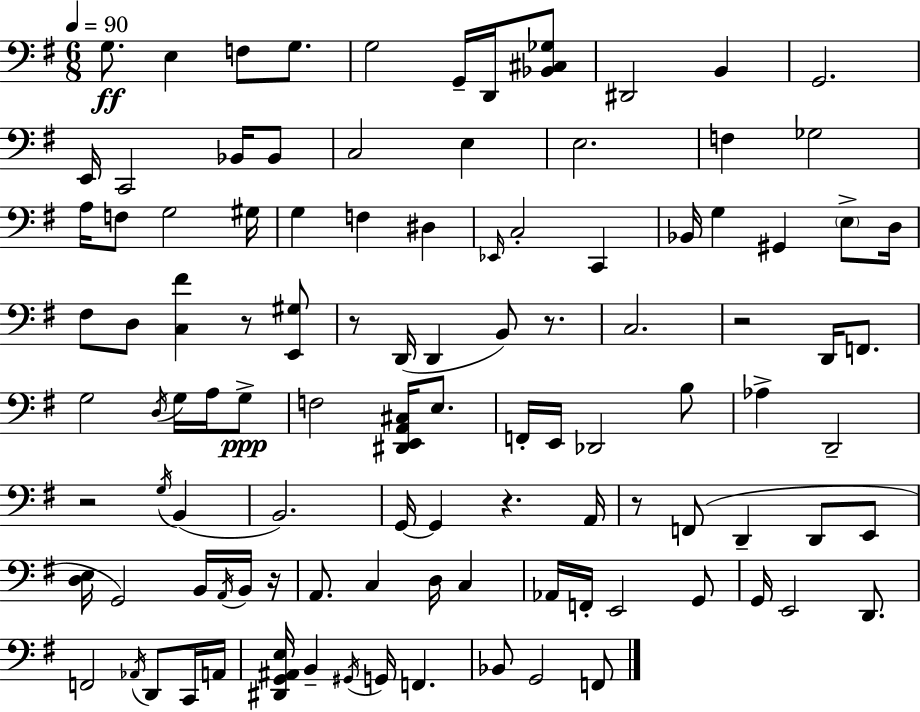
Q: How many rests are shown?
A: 8